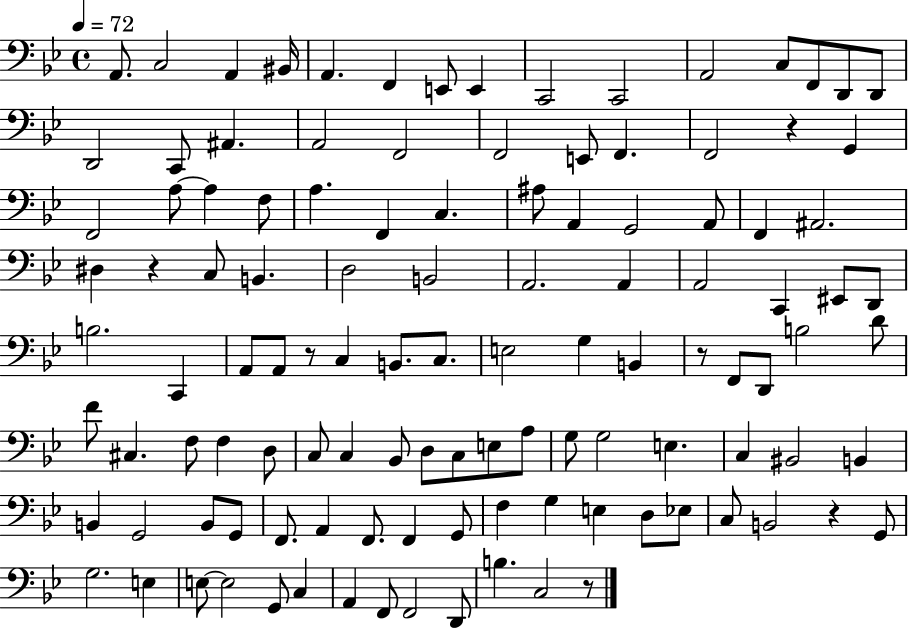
{
  \clef bass
  \time 4/4
  \defaultTimeSignature
  \key bes \major
  \tempo 4 = 72
  a,8. c2 a,4 bis,16 | a,4. f,4 e,8 e,4 | c,2 c,2 | a,2 c8 f,8 d,8 d,8 | \break d,2 c,8 ais,4. | a,2 f,2 | f,2 e,8 f,4. | f,2 r4 g,4 | \break f,2 a8~ a4 f8 | a4. f,4 c4. | ais8 a,4 g,2 a,8 | f,4 ais,2. | \break dis4 r4 c8 b,4. | d2 b,2 | a,2. a,4 | a,2 c,4 eis,8 d,8 | \break b2. c,4 | a,8 a,8 r8 c4 b,8. c8. | e2 g4 b,4 | r8 f,8 d,8 b2 d'8 | \break f'8 cis4. f8 f4 d8 | c8 c4 bes,8 d8 c8 e8 a8 | g8 g2 e4. | c4 bis,2 b,4 | \break b,4 g,2 b,8 g,8 | f,8. a,4 f,8. f,4 g,8 | f4 g4 e4 d8 ees8 | c8 b,2 r4 g,8 | \break g2. e4 | e8~ e2 g,8 c4 | a,4 f,8 f,2 d,8 | b4. c2 r8 | \break \bar "|."
}